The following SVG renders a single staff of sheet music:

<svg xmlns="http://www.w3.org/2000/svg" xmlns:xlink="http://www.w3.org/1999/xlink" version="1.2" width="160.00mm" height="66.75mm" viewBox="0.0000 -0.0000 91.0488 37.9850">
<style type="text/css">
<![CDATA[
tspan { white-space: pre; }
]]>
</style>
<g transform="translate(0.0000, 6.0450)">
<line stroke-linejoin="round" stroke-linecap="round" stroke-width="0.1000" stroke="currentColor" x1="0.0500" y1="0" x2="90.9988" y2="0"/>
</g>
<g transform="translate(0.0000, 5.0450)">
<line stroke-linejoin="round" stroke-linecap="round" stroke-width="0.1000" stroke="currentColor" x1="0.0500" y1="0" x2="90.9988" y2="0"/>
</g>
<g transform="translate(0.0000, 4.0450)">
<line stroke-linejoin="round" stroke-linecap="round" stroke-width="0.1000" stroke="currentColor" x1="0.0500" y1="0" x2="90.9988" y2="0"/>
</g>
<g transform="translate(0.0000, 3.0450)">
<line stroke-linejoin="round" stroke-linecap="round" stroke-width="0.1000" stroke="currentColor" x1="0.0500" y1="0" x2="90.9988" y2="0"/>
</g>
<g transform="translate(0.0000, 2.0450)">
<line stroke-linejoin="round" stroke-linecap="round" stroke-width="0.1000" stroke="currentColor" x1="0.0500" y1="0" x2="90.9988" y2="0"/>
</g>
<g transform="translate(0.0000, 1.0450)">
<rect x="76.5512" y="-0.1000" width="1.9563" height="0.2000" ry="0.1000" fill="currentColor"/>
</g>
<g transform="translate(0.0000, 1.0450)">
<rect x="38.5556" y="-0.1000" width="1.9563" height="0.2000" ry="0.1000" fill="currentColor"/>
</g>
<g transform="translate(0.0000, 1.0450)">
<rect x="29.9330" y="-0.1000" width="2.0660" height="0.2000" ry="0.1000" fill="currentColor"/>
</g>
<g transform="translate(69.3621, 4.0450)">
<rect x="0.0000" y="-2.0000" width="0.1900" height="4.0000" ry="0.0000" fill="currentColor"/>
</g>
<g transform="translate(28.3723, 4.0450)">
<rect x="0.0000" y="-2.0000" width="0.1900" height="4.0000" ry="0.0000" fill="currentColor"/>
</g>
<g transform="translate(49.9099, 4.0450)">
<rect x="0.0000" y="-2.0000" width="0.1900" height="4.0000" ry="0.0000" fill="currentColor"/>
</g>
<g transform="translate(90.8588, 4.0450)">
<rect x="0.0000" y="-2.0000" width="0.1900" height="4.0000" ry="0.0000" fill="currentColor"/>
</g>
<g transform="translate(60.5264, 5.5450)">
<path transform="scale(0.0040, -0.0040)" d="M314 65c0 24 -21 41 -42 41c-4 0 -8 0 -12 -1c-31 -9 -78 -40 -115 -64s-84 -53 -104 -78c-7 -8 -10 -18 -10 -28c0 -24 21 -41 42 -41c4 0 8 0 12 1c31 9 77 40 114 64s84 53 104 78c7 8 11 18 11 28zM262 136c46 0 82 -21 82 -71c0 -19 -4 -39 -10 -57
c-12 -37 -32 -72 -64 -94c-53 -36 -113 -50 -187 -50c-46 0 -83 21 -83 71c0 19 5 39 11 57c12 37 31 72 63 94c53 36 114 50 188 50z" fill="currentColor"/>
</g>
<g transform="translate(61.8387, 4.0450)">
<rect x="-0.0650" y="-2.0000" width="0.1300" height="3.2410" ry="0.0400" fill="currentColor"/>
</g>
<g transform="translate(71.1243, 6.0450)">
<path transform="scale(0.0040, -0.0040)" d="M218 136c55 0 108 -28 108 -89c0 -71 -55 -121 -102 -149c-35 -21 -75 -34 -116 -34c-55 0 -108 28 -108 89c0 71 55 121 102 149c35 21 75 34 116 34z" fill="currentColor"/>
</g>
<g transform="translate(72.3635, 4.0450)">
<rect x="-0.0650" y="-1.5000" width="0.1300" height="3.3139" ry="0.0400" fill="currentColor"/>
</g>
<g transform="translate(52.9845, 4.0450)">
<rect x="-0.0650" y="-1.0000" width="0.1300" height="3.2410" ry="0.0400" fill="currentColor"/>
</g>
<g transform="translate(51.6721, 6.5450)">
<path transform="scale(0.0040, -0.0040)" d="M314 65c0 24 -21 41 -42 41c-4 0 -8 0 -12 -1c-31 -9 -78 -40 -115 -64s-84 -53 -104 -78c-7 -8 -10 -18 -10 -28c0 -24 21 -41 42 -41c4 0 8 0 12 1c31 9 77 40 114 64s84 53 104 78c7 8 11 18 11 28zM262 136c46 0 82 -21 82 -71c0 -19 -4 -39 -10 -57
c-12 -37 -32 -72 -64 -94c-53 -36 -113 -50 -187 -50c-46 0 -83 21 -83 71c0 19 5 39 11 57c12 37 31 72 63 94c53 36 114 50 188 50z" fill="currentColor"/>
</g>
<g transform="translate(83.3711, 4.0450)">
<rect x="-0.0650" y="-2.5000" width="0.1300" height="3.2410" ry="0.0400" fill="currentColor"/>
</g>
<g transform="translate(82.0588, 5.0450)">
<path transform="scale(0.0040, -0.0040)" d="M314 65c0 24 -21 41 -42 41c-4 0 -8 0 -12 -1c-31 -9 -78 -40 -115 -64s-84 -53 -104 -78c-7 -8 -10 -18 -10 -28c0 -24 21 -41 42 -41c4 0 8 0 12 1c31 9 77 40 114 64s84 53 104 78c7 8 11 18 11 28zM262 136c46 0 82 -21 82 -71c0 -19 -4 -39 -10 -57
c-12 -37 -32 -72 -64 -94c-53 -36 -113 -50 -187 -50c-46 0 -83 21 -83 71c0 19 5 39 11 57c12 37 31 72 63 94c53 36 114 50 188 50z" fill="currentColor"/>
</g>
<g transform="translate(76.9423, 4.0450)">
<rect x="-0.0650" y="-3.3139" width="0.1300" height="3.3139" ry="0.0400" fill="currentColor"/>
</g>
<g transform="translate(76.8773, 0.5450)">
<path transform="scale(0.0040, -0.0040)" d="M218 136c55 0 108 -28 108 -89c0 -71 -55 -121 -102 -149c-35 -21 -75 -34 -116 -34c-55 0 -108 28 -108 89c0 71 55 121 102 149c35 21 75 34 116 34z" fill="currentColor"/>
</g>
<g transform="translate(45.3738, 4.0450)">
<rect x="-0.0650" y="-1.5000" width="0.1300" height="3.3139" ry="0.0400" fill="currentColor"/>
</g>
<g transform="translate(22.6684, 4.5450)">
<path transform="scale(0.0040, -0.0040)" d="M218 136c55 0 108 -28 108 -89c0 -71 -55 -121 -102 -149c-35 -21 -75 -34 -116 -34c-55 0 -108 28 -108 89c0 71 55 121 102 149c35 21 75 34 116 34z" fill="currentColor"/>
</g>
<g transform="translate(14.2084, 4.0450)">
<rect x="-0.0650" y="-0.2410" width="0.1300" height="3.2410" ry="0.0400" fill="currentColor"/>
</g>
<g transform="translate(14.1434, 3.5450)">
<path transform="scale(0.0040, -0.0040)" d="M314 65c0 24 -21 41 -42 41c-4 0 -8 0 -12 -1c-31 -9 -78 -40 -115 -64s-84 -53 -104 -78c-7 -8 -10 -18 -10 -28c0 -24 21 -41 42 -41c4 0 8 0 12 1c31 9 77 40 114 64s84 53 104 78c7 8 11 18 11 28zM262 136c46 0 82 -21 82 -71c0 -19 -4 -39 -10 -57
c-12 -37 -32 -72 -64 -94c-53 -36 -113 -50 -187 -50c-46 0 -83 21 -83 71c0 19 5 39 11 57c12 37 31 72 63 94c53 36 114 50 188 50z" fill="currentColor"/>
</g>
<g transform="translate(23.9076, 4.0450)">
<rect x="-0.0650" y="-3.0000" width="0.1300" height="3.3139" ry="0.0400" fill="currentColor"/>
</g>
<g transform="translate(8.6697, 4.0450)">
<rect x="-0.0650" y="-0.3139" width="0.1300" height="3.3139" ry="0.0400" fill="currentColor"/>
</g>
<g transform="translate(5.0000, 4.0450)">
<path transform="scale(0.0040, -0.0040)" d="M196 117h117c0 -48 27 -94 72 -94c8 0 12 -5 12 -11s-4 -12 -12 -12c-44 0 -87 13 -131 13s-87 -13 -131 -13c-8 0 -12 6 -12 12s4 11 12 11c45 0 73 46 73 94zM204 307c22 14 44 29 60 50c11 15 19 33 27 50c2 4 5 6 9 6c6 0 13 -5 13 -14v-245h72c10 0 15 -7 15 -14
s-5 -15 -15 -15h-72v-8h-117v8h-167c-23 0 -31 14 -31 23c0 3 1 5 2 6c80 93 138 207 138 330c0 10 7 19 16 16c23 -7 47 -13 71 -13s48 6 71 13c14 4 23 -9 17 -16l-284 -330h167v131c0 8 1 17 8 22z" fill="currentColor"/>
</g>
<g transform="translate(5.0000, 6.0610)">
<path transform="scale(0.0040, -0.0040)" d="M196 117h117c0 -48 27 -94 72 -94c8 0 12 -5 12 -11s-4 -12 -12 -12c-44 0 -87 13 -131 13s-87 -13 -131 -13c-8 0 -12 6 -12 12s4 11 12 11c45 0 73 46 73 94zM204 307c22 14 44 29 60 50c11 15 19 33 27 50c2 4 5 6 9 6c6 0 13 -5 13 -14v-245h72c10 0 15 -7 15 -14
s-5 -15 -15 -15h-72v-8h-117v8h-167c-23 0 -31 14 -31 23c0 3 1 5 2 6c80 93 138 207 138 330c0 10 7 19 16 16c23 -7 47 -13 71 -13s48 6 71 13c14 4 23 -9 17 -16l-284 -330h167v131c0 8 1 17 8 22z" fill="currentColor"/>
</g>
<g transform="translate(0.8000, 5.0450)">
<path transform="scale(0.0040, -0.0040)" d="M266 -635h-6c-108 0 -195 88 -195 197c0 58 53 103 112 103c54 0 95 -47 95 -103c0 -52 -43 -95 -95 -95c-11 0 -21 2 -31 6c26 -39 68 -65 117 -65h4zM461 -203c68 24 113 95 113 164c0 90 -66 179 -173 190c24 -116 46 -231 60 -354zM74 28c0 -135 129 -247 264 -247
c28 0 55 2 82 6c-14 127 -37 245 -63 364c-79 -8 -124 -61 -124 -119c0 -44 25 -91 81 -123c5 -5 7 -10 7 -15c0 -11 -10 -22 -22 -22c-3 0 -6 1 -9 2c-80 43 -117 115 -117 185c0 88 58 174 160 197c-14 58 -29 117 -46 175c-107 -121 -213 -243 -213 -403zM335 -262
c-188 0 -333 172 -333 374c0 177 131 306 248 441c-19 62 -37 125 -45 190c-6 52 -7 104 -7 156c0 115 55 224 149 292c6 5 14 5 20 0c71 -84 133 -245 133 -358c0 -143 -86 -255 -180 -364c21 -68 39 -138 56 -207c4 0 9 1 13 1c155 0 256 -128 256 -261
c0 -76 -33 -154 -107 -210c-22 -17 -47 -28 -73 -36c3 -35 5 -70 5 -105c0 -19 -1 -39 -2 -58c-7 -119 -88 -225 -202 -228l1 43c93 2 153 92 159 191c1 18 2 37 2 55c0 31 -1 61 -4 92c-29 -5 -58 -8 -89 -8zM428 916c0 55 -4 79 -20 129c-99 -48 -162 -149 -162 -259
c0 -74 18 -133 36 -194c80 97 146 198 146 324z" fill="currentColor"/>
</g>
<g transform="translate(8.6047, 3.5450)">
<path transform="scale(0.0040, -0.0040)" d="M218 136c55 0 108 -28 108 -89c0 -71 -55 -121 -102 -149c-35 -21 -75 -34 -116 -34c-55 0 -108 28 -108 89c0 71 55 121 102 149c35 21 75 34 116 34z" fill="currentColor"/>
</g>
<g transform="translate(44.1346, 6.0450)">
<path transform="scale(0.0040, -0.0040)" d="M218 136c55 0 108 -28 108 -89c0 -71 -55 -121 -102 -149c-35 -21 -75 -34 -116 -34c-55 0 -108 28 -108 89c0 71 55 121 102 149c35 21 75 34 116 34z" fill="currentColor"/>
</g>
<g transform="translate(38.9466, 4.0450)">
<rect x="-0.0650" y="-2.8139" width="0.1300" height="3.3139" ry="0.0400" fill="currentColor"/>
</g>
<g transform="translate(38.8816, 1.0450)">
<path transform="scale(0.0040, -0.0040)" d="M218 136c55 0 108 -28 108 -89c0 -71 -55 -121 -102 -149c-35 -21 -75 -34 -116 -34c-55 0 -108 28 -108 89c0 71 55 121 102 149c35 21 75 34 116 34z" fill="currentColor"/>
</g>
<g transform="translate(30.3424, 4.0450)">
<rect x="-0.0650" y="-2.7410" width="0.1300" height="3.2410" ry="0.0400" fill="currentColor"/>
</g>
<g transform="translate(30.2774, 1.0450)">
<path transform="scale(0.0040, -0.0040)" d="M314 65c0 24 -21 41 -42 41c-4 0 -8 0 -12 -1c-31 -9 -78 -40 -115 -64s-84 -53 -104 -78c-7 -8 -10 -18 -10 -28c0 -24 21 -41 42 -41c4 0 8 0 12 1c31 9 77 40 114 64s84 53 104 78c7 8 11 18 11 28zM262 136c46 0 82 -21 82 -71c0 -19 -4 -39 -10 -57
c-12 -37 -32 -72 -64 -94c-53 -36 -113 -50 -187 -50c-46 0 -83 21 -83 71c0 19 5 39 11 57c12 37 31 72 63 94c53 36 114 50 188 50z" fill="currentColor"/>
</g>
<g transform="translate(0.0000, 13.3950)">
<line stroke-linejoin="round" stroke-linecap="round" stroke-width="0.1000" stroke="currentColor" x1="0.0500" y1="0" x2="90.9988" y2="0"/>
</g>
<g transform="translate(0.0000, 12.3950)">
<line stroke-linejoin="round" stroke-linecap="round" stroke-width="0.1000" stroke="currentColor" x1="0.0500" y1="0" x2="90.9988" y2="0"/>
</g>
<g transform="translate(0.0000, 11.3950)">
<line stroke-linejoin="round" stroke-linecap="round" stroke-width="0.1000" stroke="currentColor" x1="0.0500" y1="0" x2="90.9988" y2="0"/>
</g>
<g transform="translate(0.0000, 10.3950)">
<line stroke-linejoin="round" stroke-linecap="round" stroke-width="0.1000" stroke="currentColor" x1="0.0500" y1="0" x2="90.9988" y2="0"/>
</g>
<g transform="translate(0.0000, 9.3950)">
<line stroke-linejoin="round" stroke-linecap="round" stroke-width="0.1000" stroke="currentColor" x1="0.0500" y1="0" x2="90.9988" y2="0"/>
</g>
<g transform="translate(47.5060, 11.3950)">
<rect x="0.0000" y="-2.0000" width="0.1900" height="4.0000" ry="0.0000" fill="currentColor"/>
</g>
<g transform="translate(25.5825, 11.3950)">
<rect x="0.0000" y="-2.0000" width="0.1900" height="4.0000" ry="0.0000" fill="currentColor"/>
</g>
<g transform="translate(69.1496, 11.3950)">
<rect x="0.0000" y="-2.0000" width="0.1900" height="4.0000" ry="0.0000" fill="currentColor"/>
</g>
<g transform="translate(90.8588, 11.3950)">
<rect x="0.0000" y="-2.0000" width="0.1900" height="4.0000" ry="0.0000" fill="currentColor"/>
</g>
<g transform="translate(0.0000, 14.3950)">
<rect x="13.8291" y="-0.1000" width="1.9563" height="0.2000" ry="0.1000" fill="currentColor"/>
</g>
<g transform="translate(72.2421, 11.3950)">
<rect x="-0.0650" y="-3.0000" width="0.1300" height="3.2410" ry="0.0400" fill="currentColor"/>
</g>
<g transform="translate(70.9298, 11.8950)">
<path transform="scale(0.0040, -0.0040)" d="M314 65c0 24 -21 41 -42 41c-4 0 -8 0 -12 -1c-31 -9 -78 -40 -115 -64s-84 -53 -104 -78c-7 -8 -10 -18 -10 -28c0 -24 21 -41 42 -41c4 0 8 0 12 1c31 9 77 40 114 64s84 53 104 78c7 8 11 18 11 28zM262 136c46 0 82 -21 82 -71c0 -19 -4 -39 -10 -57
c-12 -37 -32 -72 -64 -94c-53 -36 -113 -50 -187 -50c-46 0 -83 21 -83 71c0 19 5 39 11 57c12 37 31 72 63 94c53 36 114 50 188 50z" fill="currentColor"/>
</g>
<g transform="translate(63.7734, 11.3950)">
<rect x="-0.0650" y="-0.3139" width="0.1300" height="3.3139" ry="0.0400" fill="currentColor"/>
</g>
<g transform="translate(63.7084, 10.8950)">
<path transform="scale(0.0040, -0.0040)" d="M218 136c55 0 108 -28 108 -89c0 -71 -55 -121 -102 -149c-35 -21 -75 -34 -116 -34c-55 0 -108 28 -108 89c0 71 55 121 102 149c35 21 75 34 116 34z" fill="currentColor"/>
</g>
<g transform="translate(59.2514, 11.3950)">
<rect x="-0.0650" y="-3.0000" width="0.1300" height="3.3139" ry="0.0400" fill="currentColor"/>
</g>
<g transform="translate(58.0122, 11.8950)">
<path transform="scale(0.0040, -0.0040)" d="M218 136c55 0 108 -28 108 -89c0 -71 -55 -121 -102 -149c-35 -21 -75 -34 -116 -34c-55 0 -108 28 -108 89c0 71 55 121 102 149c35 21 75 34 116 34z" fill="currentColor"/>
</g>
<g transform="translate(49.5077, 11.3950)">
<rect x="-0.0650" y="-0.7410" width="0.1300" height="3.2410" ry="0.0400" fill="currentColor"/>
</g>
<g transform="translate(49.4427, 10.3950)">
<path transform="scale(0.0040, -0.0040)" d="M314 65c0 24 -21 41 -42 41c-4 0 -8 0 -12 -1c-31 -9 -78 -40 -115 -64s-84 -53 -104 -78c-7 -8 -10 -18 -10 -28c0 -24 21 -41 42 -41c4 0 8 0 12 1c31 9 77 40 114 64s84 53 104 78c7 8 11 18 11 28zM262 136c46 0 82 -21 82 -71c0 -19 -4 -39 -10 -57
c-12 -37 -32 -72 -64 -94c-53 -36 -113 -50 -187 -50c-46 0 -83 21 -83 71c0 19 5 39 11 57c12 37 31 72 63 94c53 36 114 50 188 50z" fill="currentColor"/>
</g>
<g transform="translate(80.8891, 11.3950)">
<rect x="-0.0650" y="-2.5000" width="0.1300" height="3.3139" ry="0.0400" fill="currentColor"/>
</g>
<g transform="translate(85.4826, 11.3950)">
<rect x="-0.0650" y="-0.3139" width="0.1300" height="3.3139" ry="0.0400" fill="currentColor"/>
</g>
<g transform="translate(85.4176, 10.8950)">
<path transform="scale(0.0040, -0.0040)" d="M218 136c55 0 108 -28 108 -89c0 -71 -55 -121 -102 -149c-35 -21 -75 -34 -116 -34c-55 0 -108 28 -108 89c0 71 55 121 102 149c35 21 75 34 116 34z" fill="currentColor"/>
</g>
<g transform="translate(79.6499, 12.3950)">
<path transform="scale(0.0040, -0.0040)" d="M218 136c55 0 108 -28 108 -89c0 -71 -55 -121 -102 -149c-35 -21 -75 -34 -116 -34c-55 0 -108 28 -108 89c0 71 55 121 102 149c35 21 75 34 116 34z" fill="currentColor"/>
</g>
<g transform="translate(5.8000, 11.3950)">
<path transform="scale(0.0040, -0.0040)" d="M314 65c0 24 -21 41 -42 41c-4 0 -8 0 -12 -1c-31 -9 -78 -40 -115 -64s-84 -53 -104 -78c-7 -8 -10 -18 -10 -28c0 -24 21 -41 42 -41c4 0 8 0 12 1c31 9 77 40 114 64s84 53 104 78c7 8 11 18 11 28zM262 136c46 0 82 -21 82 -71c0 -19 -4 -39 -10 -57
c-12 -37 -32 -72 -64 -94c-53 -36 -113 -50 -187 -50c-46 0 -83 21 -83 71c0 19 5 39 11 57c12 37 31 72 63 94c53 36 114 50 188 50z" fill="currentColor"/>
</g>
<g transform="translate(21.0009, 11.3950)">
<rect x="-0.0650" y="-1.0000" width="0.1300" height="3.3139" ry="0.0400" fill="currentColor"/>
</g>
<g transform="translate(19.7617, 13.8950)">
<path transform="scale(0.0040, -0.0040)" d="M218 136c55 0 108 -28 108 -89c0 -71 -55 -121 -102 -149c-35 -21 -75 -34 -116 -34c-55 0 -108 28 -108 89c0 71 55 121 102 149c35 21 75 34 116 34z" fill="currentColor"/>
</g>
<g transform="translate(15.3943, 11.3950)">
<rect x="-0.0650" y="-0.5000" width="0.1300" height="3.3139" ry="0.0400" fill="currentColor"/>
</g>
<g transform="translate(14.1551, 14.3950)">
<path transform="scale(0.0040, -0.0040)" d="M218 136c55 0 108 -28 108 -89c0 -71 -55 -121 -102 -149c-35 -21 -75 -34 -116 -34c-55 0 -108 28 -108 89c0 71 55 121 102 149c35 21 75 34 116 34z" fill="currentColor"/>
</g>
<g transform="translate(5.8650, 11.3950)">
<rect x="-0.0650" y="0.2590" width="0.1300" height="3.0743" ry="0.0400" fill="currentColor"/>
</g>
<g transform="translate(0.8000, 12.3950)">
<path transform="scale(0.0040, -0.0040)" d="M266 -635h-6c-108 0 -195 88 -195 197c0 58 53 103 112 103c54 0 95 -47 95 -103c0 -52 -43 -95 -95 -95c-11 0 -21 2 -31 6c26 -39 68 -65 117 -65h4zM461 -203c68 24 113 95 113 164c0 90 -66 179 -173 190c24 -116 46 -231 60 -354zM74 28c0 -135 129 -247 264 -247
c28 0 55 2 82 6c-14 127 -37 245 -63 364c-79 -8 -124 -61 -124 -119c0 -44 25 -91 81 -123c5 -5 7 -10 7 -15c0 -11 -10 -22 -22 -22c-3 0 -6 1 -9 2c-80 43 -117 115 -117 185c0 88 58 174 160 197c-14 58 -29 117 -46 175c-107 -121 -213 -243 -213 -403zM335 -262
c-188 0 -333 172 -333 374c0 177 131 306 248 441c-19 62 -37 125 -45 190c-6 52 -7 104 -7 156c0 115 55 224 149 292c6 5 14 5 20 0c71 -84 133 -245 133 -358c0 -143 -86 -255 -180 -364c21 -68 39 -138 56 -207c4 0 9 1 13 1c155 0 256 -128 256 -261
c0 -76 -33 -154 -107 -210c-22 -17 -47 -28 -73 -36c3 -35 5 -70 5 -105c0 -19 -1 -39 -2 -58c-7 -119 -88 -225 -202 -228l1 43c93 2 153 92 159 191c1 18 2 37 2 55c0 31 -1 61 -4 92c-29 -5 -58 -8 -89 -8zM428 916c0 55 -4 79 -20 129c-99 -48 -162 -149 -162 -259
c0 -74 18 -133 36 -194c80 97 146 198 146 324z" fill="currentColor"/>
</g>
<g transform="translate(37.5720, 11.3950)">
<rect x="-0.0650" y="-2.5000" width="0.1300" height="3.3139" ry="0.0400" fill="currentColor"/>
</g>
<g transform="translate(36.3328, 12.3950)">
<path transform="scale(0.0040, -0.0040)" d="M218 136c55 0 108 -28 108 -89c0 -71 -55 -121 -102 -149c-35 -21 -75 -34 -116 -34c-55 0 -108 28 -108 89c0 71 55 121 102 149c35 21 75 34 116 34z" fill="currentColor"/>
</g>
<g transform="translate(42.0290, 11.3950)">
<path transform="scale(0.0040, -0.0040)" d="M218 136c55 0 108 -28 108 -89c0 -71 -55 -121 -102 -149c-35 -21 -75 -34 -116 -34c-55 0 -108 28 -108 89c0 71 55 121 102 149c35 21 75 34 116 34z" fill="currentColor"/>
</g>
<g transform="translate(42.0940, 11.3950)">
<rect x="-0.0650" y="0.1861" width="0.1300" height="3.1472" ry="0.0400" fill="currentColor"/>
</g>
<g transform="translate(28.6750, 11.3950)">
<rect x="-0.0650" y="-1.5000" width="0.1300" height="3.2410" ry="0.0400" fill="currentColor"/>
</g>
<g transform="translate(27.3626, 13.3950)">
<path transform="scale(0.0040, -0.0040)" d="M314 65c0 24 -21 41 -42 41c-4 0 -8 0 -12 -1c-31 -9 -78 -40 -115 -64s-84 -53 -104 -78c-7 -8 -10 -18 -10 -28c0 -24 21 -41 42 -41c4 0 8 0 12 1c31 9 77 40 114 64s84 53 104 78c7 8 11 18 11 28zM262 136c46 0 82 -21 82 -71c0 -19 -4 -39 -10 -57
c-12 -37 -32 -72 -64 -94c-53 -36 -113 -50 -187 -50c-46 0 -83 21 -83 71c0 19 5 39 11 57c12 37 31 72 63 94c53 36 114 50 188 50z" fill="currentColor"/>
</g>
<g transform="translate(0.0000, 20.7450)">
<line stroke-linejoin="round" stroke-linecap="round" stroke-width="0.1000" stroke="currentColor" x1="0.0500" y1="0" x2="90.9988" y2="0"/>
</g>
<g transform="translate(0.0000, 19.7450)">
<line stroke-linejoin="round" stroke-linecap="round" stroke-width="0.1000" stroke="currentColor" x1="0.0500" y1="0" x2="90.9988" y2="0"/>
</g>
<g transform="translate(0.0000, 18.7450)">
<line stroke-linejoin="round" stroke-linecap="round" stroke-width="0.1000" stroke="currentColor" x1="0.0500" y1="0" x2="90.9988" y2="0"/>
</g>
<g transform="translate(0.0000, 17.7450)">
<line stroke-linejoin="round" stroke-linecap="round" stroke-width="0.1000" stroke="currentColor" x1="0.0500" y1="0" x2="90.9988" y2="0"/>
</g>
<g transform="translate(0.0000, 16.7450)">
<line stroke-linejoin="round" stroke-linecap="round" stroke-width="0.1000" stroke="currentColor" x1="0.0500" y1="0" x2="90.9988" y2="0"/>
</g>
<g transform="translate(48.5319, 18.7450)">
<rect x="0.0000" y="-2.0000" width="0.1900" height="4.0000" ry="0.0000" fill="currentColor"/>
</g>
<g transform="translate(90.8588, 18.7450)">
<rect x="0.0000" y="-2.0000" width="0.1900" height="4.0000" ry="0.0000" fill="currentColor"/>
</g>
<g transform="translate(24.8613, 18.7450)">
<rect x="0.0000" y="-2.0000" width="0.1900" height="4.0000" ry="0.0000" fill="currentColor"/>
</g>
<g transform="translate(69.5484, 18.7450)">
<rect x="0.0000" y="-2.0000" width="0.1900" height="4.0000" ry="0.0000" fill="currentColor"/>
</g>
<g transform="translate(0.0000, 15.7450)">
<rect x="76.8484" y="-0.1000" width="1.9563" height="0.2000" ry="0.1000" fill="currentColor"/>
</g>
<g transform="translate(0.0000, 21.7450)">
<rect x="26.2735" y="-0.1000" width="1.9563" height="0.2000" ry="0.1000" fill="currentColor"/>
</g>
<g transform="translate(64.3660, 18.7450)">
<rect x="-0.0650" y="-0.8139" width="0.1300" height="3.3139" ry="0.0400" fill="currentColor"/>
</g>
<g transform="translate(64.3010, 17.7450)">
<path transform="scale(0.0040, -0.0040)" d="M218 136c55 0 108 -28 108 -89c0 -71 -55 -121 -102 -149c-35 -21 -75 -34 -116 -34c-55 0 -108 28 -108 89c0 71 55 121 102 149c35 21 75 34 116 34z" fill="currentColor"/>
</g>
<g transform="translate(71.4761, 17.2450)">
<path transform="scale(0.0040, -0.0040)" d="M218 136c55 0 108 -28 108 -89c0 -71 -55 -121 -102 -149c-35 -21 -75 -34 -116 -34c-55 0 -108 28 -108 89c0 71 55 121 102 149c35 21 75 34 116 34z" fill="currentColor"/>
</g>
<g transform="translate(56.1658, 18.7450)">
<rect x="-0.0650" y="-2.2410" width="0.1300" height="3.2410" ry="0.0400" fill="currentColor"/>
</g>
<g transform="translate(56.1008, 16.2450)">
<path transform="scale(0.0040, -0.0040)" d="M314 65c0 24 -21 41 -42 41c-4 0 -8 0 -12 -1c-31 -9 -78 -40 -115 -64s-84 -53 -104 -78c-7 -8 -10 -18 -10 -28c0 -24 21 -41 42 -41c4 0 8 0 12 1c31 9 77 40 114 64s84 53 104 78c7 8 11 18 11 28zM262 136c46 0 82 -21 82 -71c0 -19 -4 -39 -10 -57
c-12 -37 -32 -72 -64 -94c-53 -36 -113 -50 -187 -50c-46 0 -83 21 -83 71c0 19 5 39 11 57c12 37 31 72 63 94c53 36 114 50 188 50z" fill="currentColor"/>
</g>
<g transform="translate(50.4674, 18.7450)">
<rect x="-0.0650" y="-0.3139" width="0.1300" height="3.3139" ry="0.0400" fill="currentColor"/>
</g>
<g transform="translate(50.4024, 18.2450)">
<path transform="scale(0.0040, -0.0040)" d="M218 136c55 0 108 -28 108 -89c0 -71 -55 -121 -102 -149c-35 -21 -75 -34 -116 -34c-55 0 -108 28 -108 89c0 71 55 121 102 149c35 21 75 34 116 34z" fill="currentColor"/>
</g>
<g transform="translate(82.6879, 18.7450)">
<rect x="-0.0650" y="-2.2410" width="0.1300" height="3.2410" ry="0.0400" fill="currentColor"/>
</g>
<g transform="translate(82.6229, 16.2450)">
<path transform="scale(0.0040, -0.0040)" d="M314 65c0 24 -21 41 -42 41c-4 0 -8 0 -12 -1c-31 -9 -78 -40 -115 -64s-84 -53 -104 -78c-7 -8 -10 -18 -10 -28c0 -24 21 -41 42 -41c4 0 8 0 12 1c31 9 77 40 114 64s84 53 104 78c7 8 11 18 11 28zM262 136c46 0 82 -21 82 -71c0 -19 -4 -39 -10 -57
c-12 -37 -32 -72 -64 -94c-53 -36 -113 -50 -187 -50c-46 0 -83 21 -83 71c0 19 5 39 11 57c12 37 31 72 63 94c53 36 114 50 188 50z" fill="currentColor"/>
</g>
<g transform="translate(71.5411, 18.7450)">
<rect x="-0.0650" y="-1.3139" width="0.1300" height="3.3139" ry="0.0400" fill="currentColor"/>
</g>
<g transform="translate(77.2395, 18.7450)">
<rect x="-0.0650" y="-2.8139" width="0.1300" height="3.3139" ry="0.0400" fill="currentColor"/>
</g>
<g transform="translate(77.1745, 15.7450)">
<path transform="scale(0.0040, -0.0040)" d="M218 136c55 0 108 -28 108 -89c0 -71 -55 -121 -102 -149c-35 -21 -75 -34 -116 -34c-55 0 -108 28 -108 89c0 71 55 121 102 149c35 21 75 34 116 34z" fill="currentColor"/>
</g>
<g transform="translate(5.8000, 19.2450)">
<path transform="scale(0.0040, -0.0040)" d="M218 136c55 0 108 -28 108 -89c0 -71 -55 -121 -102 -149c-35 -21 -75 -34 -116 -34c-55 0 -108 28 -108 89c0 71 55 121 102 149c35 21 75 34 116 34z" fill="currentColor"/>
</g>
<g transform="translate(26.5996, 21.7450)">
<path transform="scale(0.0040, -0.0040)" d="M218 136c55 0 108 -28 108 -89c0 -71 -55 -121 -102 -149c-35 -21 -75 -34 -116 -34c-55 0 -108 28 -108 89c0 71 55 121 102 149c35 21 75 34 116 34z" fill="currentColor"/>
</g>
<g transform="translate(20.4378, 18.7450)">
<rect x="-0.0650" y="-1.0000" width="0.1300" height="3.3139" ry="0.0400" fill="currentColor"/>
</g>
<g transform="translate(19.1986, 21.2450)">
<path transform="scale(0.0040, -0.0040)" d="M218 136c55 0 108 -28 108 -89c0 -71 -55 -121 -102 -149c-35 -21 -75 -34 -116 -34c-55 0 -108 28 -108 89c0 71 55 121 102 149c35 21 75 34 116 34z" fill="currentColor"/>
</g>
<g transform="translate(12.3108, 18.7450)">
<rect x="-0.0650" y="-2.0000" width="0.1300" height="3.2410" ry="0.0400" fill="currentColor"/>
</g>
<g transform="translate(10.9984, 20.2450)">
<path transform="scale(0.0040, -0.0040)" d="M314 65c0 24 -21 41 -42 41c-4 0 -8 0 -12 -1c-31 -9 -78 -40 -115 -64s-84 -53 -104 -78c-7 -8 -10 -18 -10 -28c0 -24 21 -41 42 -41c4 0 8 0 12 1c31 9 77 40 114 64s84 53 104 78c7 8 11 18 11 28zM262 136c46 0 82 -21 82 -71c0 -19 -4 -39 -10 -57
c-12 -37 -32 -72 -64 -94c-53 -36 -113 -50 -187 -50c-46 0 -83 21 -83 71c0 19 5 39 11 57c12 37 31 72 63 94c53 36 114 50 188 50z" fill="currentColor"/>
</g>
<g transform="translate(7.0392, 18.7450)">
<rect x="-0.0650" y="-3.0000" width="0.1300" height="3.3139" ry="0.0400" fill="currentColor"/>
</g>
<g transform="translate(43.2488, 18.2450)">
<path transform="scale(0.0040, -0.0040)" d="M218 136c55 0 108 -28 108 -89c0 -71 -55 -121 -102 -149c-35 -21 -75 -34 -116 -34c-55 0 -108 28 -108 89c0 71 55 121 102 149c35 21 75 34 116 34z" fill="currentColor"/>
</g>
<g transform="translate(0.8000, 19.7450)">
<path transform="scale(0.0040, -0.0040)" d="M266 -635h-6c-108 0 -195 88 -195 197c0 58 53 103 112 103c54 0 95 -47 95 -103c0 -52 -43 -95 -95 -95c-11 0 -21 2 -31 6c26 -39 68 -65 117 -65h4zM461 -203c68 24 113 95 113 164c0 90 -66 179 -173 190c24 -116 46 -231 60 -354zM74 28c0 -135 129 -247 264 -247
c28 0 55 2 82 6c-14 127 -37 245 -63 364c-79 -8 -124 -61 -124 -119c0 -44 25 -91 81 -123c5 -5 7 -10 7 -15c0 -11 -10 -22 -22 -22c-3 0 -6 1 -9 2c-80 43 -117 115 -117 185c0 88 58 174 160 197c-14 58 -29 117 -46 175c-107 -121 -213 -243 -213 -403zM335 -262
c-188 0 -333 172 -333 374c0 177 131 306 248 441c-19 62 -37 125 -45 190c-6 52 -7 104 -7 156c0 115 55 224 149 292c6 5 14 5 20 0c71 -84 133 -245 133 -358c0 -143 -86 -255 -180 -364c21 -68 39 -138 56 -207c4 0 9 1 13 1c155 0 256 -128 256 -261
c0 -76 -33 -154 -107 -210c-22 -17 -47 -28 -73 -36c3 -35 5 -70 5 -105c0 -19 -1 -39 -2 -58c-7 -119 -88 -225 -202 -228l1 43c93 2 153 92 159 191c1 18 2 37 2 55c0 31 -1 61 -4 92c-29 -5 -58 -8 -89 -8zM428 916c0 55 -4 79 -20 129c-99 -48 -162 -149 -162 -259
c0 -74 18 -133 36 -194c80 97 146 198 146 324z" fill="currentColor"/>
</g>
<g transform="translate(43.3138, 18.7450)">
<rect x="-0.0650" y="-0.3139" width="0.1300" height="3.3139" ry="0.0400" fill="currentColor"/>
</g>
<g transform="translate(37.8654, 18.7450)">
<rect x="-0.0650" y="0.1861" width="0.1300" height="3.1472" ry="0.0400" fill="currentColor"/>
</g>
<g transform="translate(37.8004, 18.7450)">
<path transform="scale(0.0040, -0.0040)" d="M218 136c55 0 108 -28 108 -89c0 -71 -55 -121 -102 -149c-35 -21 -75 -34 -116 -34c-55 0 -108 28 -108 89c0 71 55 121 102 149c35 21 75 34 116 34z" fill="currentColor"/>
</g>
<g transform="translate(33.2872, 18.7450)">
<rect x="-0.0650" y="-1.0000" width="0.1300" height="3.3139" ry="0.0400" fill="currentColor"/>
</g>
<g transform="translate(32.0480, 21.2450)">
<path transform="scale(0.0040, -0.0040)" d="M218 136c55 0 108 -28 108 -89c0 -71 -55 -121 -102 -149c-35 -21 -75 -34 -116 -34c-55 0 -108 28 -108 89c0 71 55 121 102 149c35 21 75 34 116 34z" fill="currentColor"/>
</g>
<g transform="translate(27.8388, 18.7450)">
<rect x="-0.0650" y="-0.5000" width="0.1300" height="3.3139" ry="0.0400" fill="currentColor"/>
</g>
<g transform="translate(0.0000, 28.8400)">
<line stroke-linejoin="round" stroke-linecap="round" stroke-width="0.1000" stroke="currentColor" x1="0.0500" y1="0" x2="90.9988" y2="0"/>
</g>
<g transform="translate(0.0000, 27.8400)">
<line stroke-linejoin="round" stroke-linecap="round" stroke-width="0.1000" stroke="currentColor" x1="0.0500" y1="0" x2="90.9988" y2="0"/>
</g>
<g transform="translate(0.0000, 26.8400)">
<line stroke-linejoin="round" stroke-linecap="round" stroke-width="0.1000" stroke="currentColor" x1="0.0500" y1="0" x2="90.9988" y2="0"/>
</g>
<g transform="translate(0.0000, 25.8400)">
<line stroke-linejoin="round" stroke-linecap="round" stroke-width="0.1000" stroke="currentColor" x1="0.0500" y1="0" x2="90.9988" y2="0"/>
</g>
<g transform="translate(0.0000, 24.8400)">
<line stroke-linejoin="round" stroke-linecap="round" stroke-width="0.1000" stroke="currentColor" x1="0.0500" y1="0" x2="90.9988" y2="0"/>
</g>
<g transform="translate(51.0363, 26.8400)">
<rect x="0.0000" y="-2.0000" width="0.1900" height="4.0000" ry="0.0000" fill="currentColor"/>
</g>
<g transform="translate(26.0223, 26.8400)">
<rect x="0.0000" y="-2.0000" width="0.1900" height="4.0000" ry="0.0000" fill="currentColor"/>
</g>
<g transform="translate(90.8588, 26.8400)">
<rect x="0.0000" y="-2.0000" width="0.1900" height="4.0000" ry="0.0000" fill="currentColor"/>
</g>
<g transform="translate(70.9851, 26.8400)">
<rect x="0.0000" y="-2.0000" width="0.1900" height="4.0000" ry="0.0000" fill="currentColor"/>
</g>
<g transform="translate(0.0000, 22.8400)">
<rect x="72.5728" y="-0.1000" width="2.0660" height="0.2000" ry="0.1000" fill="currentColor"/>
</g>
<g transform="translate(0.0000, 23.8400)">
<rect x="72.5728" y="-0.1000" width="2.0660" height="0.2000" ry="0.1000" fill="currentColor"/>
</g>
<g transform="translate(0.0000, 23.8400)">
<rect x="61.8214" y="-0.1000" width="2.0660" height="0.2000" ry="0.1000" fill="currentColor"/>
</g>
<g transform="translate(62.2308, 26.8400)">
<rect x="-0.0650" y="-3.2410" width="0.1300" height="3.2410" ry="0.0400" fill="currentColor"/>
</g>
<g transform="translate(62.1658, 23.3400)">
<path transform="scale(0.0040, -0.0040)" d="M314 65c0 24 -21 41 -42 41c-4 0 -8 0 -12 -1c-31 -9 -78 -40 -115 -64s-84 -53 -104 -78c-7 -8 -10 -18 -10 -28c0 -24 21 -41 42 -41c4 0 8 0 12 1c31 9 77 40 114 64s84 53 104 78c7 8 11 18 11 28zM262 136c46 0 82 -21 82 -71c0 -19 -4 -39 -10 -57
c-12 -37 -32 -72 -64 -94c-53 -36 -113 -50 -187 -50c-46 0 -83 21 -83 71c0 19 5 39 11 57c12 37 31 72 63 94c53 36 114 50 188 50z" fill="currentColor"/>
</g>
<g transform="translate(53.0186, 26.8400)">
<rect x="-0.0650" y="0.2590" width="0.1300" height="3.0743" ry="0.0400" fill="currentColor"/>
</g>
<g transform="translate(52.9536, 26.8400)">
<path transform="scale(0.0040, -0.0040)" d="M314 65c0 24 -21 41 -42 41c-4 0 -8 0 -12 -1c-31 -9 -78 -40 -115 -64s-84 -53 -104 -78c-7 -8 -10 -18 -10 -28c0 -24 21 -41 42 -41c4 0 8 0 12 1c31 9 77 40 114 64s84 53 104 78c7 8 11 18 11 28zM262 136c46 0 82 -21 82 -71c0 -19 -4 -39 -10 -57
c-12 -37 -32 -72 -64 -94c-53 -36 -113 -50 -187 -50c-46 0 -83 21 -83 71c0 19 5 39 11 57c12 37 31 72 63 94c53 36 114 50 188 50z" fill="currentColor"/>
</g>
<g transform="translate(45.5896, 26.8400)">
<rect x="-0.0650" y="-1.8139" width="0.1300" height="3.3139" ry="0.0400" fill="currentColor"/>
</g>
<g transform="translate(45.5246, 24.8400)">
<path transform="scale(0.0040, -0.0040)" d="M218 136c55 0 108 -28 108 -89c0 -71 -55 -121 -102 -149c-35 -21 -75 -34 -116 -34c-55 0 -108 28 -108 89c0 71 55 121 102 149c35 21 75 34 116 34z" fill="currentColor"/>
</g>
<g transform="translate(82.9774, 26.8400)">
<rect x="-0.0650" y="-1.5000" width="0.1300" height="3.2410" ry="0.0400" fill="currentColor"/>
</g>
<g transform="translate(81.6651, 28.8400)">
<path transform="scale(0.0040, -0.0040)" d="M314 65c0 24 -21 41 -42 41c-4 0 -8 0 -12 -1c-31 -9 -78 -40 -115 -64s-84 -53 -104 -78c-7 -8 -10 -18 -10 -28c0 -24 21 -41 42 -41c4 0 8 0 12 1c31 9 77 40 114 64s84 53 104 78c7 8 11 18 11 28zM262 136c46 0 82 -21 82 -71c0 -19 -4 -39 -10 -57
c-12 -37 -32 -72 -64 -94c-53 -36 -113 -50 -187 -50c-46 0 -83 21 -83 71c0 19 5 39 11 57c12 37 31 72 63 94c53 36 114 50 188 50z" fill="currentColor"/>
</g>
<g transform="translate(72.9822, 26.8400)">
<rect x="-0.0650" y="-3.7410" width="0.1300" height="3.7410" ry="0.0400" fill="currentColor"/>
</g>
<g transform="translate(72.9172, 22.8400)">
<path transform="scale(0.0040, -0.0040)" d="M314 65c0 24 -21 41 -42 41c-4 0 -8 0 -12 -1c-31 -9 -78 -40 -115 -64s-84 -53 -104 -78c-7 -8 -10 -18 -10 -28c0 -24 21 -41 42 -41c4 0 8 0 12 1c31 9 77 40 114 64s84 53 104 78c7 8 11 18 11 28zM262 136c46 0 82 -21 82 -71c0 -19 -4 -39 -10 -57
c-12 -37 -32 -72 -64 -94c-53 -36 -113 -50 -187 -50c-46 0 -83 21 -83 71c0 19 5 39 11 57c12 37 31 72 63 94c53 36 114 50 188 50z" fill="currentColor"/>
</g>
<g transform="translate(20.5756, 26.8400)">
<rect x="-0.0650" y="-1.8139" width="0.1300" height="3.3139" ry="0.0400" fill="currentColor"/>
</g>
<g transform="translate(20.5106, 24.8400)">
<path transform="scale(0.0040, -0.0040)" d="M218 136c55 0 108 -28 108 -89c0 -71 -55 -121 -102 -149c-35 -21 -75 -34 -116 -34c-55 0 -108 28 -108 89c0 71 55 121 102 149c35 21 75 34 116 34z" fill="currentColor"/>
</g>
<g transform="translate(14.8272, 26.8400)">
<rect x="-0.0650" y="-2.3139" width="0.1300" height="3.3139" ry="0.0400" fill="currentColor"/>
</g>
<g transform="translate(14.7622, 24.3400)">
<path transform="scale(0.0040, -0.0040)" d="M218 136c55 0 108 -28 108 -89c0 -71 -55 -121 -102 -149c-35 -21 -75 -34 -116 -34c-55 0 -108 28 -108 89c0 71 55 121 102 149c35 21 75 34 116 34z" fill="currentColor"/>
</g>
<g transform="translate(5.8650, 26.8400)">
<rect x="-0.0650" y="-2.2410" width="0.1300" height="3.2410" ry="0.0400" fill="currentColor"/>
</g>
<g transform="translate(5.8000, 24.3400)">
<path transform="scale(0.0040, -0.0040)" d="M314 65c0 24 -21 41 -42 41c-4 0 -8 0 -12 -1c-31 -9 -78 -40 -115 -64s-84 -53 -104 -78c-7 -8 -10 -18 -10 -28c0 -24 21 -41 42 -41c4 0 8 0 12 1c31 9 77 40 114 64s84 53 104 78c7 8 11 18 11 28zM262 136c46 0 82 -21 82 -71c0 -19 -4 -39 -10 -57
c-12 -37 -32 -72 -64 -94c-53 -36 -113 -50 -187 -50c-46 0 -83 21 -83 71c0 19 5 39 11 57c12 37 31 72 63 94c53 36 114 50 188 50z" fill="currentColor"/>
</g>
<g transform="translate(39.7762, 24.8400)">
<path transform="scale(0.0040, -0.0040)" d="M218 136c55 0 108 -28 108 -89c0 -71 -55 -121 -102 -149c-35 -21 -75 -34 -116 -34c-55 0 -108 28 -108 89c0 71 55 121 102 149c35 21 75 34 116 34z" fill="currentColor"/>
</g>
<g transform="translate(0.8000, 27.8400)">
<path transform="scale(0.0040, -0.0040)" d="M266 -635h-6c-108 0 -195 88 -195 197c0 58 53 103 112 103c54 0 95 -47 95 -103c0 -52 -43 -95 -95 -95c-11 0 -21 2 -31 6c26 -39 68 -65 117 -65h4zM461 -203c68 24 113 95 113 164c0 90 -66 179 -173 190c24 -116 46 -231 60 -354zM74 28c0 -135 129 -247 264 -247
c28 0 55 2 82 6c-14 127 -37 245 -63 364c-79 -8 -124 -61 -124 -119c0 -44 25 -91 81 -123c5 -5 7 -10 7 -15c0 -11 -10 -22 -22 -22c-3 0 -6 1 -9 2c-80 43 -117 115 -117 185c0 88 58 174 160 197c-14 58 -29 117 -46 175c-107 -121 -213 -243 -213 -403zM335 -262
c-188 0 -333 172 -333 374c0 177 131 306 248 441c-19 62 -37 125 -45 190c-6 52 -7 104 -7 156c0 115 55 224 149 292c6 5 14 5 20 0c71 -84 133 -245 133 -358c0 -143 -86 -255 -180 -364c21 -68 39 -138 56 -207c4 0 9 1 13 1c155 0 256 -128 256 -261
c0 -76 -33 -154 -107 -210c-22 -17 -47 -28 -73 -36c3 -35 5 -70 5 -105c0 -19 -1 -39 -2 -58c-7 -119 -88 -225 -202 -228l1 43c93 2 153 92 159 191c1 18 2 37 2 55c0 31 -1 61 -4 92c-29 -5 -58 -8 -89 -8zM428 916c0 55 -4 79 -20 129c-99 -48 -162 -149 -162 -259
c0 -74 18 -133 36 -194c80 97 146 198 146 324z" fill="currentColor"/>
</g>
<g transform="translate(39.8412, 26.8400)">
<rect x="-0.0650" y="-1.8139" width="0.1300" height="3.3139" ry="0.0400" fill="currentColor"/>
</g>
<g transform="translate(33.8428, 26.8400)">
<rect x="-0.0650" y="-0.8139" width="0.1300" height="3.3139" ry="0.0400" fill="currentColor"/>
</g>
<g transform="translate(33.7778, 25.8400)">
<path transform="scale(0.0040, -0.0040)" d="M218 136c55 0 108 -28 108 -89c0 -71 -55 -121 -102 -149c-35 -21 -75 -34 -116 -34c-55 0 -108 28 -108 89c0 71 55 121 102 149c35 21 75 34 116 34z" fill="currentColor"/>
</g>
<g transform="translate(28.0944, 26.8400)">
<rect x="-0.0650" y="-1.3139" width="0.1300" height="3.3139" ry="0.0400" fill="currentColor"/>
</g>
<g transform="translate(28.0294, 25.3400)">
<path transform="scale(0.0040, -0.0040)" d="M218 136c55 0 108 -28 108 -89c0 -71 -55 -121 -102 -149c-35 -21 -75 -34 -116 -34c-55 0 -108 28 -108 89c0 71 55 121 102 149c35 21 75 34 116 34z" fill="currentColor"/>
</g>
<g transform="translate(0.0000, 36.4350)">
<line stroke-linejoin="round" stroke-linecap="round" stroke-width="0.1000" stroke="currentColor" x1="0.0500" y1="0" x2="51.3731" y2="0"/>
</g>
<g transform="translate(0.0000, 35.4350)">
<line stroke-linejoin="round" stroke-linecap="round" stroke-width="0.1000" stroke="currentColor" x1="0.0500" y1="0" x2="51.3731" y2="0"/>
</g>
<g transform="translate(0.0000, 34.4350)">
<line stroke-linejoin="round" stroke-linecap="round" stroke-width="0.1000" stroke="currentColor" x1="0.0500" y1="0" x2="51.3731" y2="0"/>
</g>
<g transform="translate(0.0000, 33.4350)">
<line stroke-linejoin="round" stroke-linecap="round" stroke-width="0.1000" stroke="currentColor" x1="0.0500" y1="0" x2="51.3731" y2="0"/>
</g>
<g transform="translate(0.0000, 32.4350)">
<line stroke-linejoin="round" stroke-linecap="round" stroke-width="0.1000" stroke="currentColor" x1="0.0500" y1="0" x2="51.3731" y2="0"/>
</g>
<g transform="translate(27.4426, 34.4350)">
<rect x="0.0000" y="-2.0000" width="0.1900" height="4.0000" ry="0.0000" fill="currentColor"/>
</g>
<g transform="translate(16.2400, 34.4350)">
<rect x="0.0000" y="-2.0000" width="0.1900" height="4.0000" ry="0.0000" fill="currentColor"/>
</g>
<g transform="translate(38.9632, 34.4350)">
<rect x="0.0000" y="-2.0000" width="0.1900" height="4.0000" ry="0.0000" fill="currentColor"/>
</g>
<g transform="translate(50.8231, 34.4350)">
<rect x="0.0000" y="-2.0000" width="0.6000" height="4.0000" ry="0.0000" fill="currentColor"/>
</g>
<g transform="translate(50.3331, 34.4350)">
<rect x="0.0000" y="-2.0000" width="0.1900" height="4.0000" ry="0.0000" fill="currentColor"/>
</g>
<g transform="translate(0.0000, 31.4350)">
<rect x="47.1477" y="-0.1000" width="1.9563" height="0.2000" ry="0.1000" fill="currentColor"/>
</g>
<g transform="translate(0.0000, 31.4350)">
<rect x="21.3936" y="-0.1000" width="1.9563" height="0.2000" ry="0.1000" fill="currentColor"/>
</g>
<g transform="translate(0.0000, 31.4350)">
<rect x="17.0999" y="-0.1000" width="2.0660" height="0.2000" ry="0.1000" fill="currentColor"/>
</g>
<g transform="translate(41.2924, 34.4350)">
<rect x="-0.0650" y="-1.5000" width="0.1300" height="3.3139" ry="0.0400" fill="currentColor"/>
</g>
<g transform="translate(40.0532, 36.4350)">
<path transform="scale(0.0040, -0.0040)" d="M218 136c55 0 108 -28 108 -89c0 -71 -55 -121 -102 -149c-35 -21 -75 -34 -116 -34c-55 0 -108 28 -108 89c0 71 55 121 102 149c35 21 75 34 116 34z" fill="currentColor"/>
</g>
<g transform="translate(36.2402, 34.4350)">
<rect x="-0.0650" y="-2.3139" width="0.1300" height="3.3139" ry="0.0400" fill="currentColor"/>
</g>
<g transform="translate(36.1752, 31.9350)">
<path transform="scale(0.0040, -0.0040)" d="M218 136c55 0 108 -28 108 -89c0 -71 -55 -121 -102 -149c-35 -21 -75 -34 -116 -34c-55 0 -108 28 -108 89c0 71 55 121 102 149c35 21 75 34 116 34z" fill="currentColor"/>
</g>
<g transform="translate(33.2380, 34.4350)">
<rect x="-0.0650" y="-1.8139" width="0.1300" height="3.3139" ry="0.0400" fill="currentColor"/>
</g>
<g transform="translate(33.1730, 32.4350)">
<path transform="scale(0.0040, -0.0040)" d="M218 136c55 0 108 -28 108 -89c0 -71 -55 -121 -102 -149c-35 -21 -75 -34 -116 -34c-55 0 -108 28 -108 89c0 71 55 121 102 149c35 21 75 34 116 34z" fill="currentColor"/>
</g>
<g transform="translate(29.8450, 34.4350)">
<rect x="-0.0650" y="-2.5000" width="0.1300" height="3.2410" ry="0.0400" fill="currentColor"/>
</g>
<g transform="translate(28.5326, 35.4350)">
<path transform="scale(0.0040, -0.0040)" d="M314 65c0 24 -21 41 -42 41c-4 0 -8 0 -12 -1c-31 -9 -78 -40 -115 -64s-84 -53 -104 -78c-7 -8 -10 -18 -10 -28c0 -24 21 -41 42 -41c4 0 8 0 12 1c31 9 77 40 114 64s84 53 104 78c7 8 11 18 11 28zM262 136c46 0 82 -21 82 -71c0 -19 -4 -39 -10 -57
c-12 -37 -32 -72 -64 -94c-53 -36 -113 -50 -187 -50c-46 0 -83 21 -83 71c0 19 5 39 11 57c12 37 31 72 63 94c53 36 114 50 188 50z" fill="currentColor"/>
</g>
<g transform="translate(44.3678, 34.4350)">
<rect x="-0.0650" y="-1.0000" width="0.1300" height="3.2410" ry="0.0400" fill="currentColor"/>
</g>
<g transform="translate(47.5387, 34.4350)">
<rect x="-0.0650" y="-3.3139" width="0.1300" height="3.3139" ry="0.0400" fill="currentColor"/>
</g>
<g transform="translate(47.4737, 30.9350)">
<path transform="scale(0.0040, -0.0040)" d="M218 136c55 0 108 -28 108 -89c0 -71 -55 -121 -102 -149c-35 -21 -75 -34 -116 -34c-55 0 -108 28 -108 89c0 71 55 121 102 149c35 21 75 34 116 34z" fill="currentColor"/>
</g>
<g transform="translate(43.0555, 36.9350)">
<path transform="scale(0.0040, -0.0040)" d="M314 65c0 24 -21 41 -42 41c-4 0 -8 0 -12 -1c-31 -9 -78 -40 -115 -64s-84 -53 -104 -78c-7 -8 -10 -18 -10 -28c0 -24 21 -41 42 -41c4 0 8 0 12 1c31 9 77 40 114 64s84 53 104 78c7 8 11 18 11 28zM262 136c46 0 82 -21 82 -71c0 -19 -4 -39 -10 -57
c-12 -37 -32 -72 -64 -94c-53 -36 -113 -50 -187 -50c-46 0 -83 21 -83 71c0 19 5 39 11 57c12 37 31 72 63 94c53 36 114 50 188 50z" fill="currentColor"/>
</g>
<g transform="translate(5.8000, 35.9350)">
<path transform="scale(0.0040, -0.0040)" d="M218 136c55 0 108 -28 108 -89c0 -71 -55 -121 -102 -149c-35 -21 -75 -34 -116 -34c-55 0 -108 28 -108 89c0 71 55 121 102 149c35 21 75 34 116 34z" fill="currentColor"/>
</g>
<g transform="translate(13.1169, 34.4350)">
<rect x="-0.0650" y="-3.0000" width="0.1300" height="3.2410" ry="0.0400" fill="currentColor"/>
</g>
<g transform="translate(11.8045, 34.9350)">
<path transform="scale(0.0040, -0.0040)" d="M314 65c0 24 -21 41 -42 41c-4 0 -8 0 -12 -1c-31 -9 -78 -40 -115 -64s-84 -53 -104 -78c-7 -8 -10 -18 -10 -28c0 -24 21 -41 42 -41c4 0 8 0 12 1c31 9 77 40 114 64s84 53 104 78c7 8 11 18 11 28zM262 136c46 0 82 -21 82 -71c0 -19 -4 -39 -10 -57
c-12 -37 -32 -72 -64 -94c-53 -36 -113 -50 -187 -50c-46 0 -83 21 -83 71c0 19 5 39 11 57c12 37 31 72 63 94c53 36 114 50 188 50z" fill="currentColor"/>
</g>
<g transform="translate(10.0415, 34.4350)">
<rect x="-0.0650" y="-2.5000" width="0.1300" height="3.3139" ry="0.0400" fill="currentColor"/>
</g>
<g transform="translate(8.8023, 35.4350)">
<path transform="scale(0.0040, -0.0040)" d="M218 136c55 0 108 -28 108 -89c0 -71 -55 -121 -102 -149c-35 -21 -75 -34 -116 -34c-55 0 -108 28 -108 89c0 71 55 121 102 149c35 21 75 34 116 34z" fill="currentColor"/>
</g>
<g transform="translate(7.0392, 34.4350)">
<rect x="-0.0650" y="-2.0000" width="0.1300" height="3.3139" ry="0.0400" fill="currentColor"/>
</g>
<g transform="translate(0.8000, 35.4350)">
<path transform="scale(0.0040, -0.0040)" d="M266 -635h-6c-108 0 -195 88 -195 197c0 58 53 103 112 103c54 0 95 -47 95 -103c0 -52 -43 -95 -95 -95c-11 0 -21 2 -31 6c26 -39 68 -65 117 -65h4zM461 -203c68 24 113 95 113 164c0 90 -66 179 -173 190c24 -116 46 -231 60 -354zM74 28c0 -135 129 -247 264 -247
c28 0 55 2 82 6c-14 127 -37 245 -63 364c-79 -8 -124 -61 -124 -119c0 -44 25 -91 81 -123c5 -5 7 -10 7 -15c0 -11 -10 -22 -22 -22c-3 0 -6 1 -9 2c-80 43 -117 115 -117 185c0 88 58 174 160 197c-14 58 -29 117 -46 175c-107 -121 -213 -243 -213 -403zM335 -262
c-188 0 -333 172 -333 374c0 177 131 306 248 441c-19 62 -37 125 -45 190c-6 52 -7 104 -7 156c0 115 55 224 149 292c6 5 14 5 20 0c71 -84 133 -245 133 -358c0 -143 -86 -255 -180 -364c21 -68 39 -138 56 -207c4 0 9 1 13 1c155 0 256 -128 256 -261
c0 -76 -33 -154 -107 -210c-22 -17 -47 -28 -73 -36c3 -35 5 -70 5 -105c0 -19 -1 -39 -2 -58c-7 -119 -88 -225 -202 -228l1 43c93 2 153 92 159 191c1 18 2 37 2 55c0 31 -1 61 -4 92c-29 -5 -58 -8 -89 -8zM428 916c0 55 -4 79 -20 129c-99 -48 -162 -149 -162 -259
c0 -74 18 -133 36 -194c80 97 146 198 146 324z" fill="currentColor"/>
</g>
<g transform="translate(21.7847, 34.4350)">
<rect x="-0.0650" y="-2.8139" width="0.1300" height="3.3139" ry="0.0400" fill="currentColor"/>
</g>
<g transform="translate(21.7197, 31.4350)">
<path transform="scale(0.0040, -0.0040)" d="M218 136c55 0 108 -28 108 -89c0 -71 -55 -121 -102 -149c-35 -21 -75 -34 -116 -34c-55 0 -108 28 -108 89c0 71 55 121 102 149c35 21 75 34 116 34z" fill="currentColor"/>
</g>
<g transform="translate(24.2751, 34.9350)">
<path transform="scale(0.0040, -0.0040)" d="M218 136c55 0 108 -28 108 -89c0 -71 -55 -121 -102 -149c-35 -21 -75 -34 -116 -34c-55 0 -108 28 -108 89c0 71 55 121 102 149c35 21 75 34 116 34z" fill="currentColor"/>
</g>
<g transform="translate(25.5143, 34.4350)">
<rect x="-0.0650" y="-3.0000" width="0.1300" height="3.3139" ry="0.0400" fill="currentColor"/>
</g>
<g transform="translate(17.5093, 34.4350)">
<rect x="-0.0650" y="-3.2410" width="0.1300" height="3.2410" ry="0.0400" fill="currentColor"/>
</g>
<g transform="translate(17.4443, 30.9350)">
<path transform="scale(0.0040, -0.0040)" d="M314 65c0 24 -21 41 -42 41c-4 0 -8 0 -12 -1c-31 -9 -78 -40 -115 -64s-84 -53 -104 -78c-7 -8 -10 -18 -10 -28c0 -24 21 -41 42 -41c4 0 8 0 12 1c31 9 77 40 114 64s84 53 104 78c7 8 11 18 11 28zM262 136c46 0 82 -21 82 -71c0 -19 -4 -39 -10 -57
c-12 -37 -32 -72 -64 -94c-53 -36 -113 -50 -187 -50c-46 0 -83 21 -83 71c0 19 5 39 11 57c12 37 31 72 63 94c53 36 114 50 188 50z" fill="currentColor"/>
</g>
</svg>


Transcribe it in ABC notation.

X:1
T:
M:4/4
L:1/8
K:C
c2 c4 A2 | a4 a2 E2 | D4 F4 | E2 b2 G4 |
B4 C2 D2 | E4 G2 B2 | d4 A2 c2 | A4 G2 c2 |
A2 F4 D2 | C2 D2 B2 c2 | c2 g4 d2 | e2 a2 g4 |
g4 g2 f2 | e2 d2 f2 f2 | B4 b4 | c'4 E4 |
F2 G2 A4 | b4 a2 A2 | G4 f2 g2 | E2 D4 b2 |]